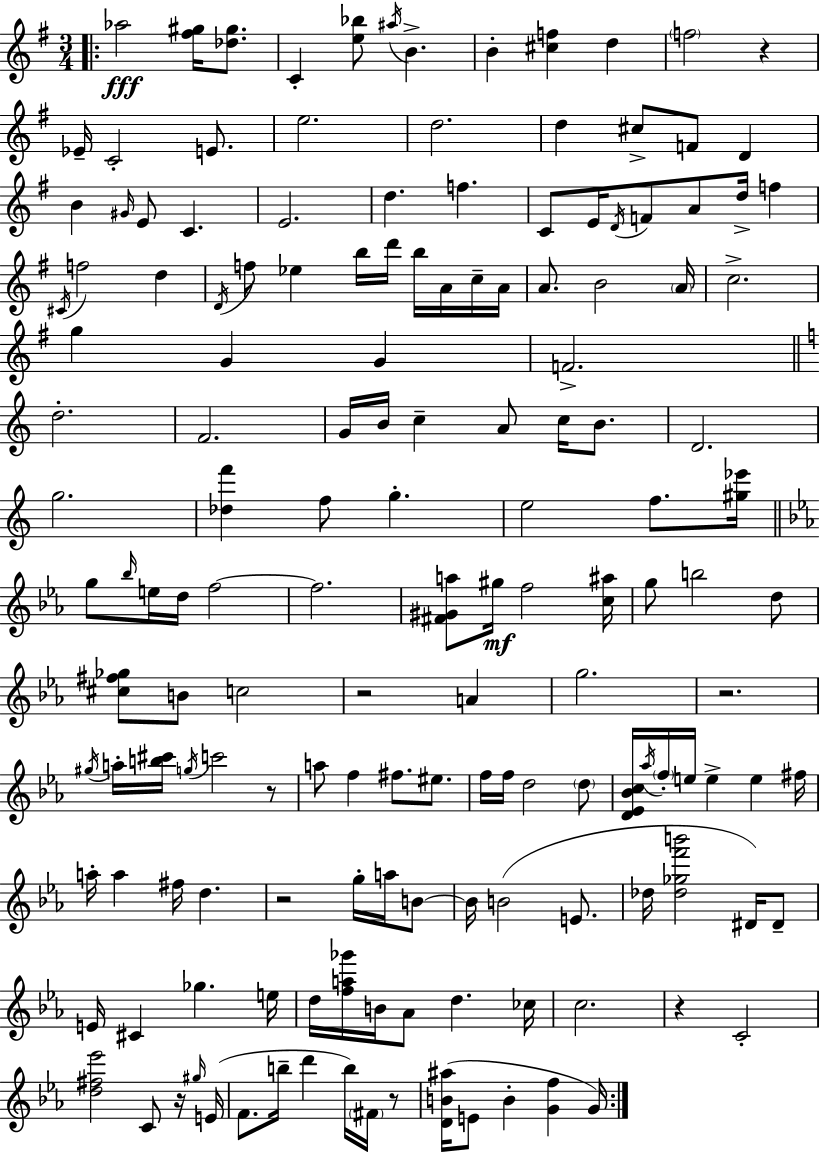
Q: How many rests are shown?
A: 8